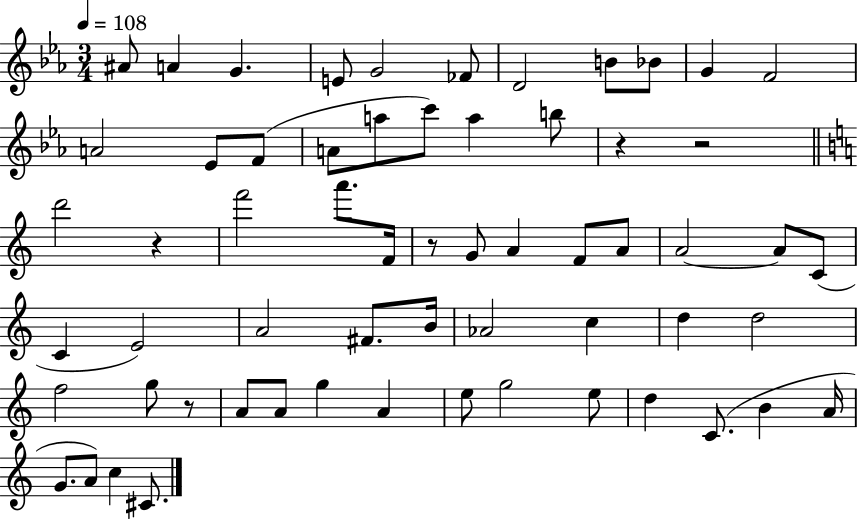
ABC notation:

X:1
T:
M:3/4
L:1/8
Q:1/4=108
K:Eb
^A =A2 G3 | =E G4 _F | D4 =B _B | G2 F4 |
=A4 E (F | =A =a c') =a2 =b | z2 z4 ||
K:Am
d'4 z2 | f'4 a'3/2 F/2 | z G A2 F A | A4- A (C |
C2 E4) | A4 ^F3/2 B/2 | _A4 c2 | d2 d4 |
f4 g z | A A g2 A2 | e g4 e | d2 (C3/2 B2 A/2 |
G3/2 A) c2 ^C3/2 |]